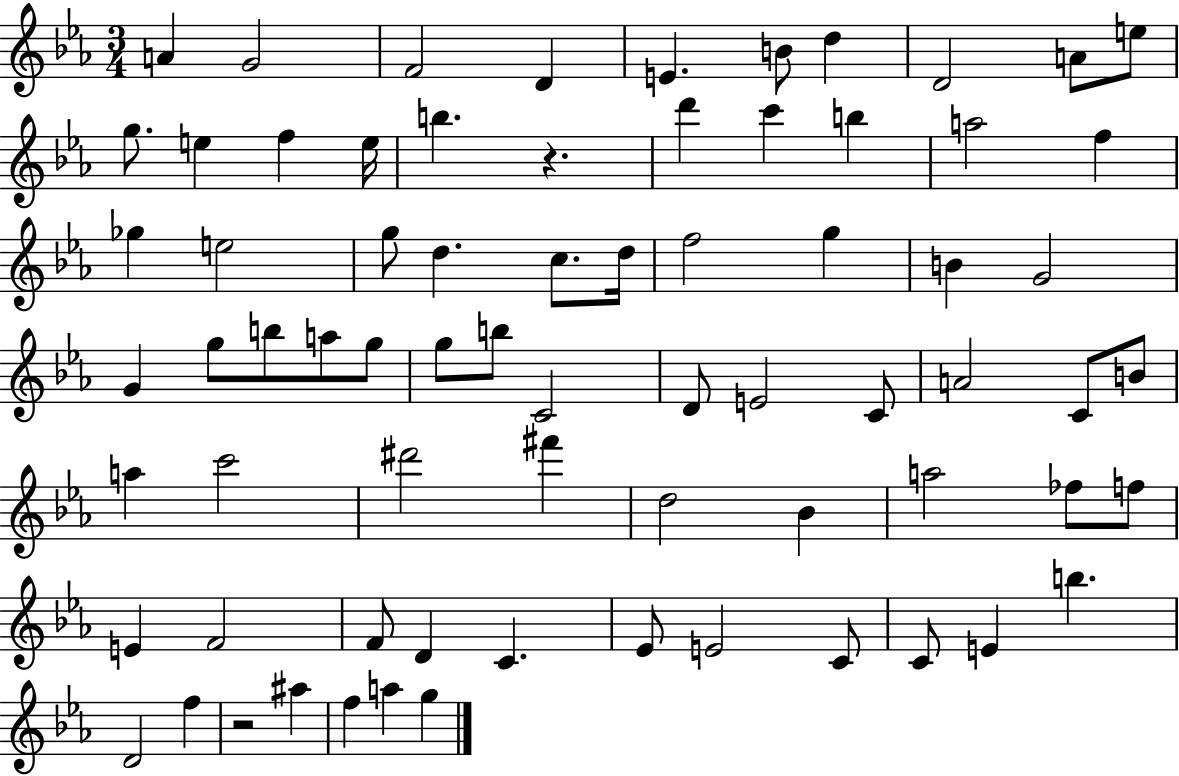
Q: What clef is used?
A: treble